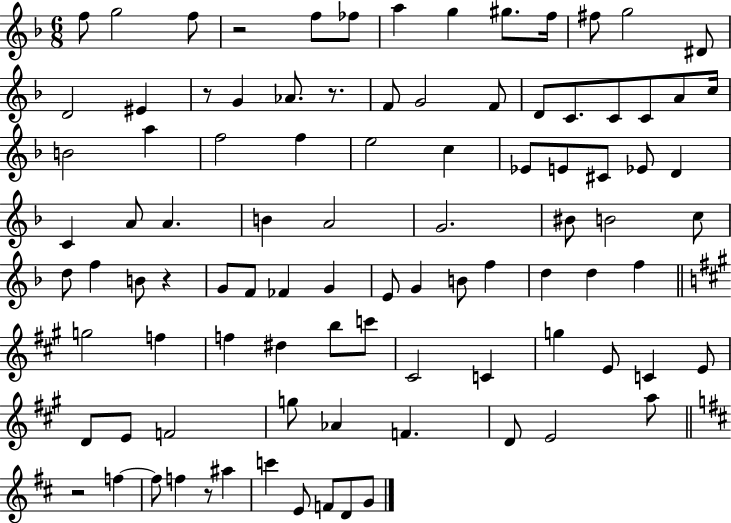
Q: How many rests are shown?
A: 6